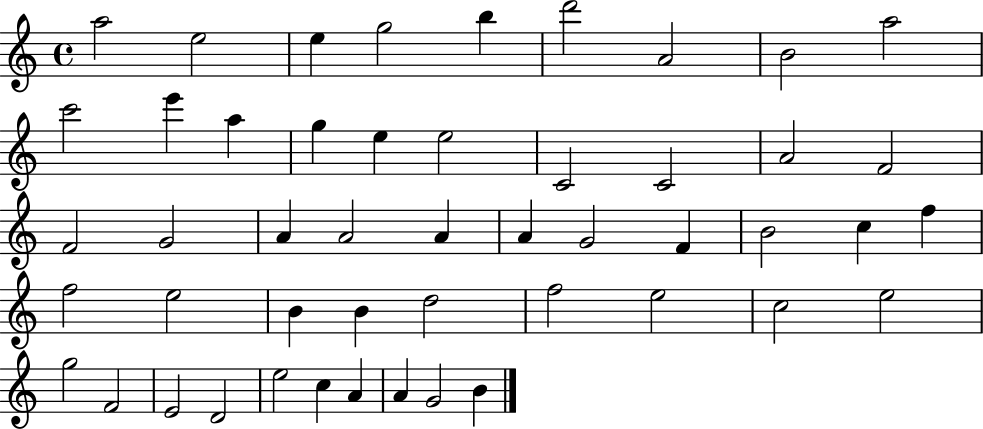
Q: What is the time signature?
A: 4/4